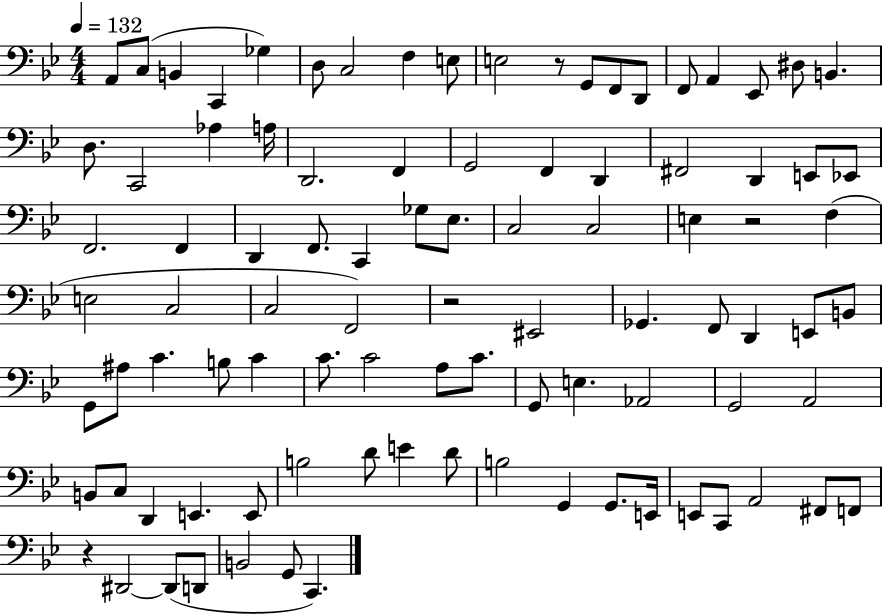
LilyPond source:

{
  \clef bass
  \numericTimeSignature
  \time 4/4
  \key bes \major
  \tempo 4 = 132
  a,8 c8( b,4 c,4 ges4) | d8 c2 f4 e8 | e2 r8 g,8 f,8 d,8 | f,8 a,4 ees,8 dis8 b,4. | \break d8. c,2 aes4 a16 | d,2. f,4 | g,2 f,4 d,4 | fis,2 d,4 e,8 ees,8 | \break f,2. f,4 | d,4 f,8. c,4 ges8 ees8. | c2 c2 | e4 r2 f4( | \break e2 c2 | c2 f,2) | r2 eis,2 | ges,4. f,8 d,4 e,8 b,8 | \break g,8 ais8 c'4. b8 c'4 | c'8. c'2 a8 c'8. | g,8 e4. aes,2 | g,2 a,2 | \break b,8 c8 d,4 e,4. e,8 | b2 d'8 e'4 d'8 | b2 g,4 g,8. e,16 | e,8 c,8 a,2 fis,8 f,8 | \break r4 dis,2~ dis,8( d,8 | b,2 g,8 c,4.) | \bar "|."
}